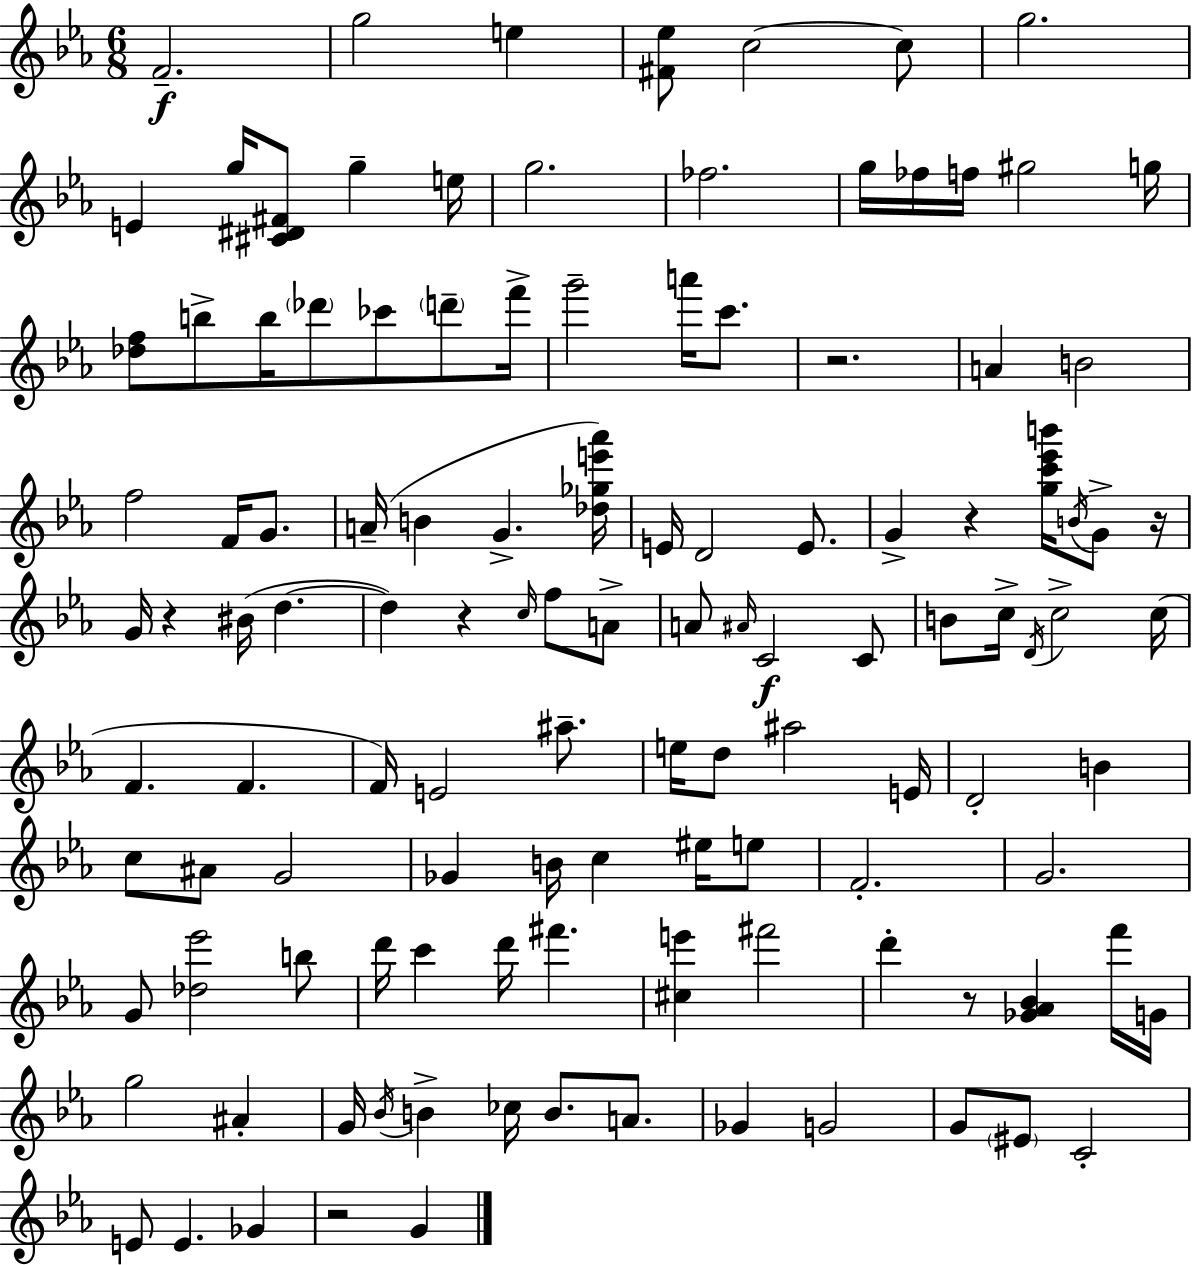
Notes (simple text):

F4/h. G5/h E5/q [F#4,Eb5]/e C5/h C5/e G5/h. E4/q G5/s [C#4,D#4,F#4]/e G5/q E5/s G5/h. Fb5/h. G5/s Fb5/s F5/s G#5/h G5/s [Db5,F5]/e B5/e B5/s Db6/e Cb6/e D6/e F6/s G6/h A6/s C6/e. R/h. A4/q B4/h F5/h F4/s G4/e. A4/s B4/q G4/q. [Db5,Gb5,E6,Ab6]/s E4/s D4/h E4/e. G4/q R/q [G5,C6,Eb6,B6]/s {B4/s} G4/e R/s G4/s R/q B#4/s D5/q. D5/q R/q {C5/s} F5/e A4/e A4/e {A#4/s} C4/h C4/e B4/e C5/s {D4/s} C5/h C5/s F4/q. F4/q. F4/s E4/h A#5/e. E5/s D5/e A#5/h E4/s D4/h B4/q C5/e A#4/e G4/h Gb4/q B4/s C5/q E#5/s E5/e F4/h. G4/h. G4/e [Db5,Eb6]/h B5/e D6/s C6/q D6/s F#6/q. [C#5,E6]/q F#6/h D6/q R/e [Gb4,Ab4,Bb4]/q F6/s G4/s G5/h A#4/q G4/s {Bb4/s} B4/q Cb5/s B4/e. A4/e. Gb4/q G4/h G4/e E#4/e C4/h E4/e E4/q. Gb4/q R/h G4/q